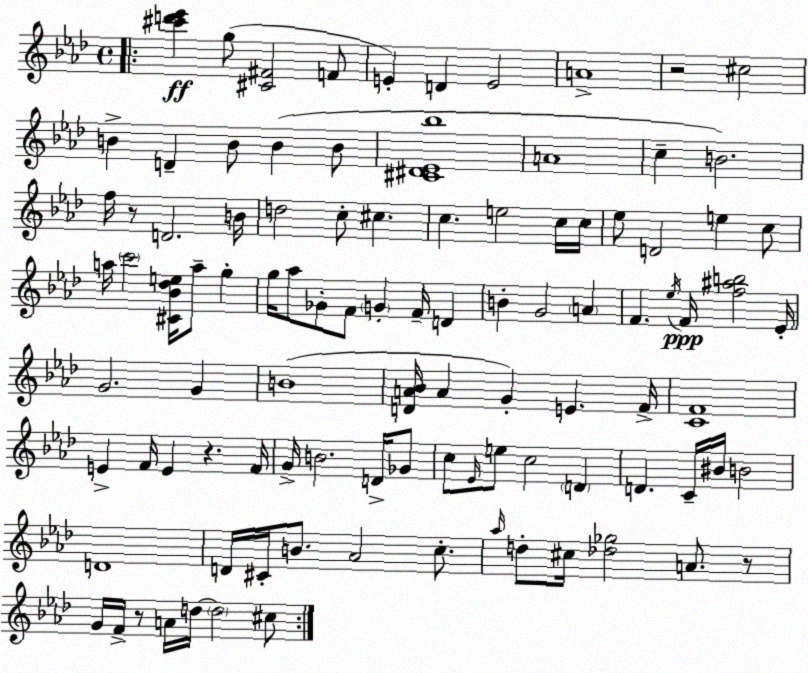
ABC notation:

X:1
T:
M:C
L:1/8
K:Fm
|: !ff![^c'=d'e']2 (g [^C^F]4 =F | .=E2) =D2 =E4 | !accent!=A8 | z4 ^c4 |
!accent!=B2 !tenuto!=D2 =B (=B2 =B | [^C^DEb]8 | =A8 | !tenuto!c2 =B6) |
f/2 z =D6 =B/2 | =d4 .c ^c3 | c3 =e4 c/2 c/2 | e =D4 =e2 c |
=a/2 c'4 [^CBd=e]/2 !tenuto!=a .g2 | g/2 a ._G F .=G2 !tenuto!F/2 =D2 | .=B2 G4 =A2 | F3 {/e/2} !ppp!F/2 [f^a=b]4 .E/2 |
G6 G2 | (=B8 | [=D=AB]/2 =A2 .G2) =E3 !accent!F/2 | [CF]8 |
!accent!=E2 F/2 =E2 z3 F/2 | !accent!G/2 =B6 !accent!=D/2 _G | c {E/2} =e c4 =D2 | =D3 !tenuto!C/2 ^B/2 =B4 |
=D8 | =D/2 .^C/2 =B3/2 A4 .=c3/2 | {a/2} .=d ^c/2 [_d_g]4 =A3/2 z | G/2 !accent!F/2 z =A/2 =d/2- =d4 ^c :|